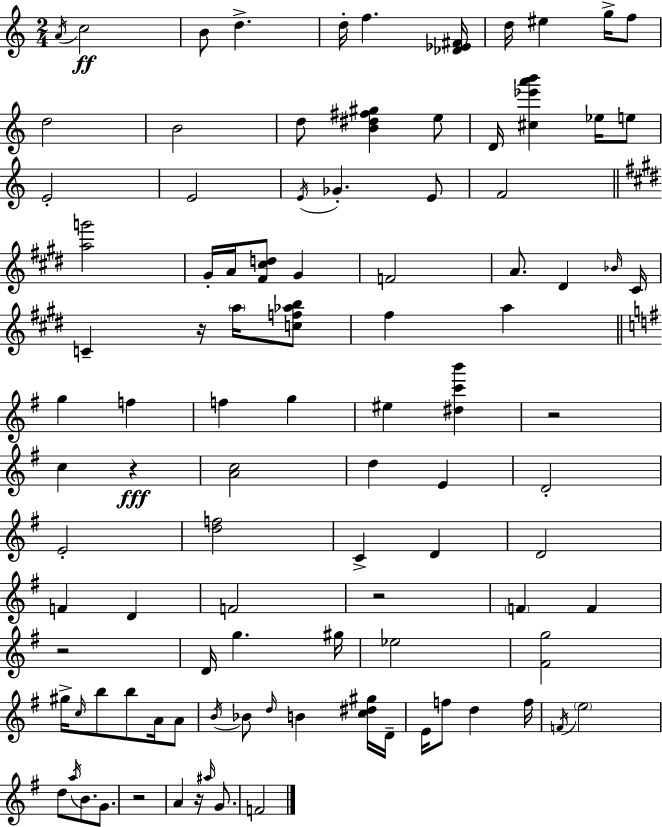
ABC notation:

X:1
T:
M:2/4
L:1/8
K:Am
{/A/2} !ff!c4 | B !accent!d3 | .d/2 f3 [_D_E^F]/2 | d/2 ^e2 !accent!g/2 f |
d4 | B4 | d [B^d^f^g]2 e | D/2 [^c_e'a'b']2 _e/2 =e |
.E4 | E4 | {/E/2} ._G3 E | F4 ||
K:E
[a=g']4 | .G/2 A/2 [Fc=d] G2 | =F4 | A3/2 D2 {_B/2} C/2 |
!tenuto!=C2 z/2 a/2 [=c=f_ab] | f2 a2 ||
K:G
g2 =f2 | =f2 g2 | ^e2 [^dc'b']2 | z4 |
c2 !fff!z2 | [Ac]4 | d2 E2 | .D4 |
.E4 | [d=f]4 | !accent!C2 D2 | D4 |
=F2 D2 | =F4 | z4 | =F2 =F2 |
z4 | D/2 g3 ^g/2 | _e4 | [Fg]4 |
!accent!^g/2 {c/2} b b A/2 A | {/B/2} _B {d/2} =B2 [c^d^g]/2 !tenuto!=D/2 | E/2 =f d2 =f/2 | {/=F/2} e4 |
d {/a/2} B3/2 G3/2 | z4 | A2 z/2 {^a/2} G3/2 | =F4 |]